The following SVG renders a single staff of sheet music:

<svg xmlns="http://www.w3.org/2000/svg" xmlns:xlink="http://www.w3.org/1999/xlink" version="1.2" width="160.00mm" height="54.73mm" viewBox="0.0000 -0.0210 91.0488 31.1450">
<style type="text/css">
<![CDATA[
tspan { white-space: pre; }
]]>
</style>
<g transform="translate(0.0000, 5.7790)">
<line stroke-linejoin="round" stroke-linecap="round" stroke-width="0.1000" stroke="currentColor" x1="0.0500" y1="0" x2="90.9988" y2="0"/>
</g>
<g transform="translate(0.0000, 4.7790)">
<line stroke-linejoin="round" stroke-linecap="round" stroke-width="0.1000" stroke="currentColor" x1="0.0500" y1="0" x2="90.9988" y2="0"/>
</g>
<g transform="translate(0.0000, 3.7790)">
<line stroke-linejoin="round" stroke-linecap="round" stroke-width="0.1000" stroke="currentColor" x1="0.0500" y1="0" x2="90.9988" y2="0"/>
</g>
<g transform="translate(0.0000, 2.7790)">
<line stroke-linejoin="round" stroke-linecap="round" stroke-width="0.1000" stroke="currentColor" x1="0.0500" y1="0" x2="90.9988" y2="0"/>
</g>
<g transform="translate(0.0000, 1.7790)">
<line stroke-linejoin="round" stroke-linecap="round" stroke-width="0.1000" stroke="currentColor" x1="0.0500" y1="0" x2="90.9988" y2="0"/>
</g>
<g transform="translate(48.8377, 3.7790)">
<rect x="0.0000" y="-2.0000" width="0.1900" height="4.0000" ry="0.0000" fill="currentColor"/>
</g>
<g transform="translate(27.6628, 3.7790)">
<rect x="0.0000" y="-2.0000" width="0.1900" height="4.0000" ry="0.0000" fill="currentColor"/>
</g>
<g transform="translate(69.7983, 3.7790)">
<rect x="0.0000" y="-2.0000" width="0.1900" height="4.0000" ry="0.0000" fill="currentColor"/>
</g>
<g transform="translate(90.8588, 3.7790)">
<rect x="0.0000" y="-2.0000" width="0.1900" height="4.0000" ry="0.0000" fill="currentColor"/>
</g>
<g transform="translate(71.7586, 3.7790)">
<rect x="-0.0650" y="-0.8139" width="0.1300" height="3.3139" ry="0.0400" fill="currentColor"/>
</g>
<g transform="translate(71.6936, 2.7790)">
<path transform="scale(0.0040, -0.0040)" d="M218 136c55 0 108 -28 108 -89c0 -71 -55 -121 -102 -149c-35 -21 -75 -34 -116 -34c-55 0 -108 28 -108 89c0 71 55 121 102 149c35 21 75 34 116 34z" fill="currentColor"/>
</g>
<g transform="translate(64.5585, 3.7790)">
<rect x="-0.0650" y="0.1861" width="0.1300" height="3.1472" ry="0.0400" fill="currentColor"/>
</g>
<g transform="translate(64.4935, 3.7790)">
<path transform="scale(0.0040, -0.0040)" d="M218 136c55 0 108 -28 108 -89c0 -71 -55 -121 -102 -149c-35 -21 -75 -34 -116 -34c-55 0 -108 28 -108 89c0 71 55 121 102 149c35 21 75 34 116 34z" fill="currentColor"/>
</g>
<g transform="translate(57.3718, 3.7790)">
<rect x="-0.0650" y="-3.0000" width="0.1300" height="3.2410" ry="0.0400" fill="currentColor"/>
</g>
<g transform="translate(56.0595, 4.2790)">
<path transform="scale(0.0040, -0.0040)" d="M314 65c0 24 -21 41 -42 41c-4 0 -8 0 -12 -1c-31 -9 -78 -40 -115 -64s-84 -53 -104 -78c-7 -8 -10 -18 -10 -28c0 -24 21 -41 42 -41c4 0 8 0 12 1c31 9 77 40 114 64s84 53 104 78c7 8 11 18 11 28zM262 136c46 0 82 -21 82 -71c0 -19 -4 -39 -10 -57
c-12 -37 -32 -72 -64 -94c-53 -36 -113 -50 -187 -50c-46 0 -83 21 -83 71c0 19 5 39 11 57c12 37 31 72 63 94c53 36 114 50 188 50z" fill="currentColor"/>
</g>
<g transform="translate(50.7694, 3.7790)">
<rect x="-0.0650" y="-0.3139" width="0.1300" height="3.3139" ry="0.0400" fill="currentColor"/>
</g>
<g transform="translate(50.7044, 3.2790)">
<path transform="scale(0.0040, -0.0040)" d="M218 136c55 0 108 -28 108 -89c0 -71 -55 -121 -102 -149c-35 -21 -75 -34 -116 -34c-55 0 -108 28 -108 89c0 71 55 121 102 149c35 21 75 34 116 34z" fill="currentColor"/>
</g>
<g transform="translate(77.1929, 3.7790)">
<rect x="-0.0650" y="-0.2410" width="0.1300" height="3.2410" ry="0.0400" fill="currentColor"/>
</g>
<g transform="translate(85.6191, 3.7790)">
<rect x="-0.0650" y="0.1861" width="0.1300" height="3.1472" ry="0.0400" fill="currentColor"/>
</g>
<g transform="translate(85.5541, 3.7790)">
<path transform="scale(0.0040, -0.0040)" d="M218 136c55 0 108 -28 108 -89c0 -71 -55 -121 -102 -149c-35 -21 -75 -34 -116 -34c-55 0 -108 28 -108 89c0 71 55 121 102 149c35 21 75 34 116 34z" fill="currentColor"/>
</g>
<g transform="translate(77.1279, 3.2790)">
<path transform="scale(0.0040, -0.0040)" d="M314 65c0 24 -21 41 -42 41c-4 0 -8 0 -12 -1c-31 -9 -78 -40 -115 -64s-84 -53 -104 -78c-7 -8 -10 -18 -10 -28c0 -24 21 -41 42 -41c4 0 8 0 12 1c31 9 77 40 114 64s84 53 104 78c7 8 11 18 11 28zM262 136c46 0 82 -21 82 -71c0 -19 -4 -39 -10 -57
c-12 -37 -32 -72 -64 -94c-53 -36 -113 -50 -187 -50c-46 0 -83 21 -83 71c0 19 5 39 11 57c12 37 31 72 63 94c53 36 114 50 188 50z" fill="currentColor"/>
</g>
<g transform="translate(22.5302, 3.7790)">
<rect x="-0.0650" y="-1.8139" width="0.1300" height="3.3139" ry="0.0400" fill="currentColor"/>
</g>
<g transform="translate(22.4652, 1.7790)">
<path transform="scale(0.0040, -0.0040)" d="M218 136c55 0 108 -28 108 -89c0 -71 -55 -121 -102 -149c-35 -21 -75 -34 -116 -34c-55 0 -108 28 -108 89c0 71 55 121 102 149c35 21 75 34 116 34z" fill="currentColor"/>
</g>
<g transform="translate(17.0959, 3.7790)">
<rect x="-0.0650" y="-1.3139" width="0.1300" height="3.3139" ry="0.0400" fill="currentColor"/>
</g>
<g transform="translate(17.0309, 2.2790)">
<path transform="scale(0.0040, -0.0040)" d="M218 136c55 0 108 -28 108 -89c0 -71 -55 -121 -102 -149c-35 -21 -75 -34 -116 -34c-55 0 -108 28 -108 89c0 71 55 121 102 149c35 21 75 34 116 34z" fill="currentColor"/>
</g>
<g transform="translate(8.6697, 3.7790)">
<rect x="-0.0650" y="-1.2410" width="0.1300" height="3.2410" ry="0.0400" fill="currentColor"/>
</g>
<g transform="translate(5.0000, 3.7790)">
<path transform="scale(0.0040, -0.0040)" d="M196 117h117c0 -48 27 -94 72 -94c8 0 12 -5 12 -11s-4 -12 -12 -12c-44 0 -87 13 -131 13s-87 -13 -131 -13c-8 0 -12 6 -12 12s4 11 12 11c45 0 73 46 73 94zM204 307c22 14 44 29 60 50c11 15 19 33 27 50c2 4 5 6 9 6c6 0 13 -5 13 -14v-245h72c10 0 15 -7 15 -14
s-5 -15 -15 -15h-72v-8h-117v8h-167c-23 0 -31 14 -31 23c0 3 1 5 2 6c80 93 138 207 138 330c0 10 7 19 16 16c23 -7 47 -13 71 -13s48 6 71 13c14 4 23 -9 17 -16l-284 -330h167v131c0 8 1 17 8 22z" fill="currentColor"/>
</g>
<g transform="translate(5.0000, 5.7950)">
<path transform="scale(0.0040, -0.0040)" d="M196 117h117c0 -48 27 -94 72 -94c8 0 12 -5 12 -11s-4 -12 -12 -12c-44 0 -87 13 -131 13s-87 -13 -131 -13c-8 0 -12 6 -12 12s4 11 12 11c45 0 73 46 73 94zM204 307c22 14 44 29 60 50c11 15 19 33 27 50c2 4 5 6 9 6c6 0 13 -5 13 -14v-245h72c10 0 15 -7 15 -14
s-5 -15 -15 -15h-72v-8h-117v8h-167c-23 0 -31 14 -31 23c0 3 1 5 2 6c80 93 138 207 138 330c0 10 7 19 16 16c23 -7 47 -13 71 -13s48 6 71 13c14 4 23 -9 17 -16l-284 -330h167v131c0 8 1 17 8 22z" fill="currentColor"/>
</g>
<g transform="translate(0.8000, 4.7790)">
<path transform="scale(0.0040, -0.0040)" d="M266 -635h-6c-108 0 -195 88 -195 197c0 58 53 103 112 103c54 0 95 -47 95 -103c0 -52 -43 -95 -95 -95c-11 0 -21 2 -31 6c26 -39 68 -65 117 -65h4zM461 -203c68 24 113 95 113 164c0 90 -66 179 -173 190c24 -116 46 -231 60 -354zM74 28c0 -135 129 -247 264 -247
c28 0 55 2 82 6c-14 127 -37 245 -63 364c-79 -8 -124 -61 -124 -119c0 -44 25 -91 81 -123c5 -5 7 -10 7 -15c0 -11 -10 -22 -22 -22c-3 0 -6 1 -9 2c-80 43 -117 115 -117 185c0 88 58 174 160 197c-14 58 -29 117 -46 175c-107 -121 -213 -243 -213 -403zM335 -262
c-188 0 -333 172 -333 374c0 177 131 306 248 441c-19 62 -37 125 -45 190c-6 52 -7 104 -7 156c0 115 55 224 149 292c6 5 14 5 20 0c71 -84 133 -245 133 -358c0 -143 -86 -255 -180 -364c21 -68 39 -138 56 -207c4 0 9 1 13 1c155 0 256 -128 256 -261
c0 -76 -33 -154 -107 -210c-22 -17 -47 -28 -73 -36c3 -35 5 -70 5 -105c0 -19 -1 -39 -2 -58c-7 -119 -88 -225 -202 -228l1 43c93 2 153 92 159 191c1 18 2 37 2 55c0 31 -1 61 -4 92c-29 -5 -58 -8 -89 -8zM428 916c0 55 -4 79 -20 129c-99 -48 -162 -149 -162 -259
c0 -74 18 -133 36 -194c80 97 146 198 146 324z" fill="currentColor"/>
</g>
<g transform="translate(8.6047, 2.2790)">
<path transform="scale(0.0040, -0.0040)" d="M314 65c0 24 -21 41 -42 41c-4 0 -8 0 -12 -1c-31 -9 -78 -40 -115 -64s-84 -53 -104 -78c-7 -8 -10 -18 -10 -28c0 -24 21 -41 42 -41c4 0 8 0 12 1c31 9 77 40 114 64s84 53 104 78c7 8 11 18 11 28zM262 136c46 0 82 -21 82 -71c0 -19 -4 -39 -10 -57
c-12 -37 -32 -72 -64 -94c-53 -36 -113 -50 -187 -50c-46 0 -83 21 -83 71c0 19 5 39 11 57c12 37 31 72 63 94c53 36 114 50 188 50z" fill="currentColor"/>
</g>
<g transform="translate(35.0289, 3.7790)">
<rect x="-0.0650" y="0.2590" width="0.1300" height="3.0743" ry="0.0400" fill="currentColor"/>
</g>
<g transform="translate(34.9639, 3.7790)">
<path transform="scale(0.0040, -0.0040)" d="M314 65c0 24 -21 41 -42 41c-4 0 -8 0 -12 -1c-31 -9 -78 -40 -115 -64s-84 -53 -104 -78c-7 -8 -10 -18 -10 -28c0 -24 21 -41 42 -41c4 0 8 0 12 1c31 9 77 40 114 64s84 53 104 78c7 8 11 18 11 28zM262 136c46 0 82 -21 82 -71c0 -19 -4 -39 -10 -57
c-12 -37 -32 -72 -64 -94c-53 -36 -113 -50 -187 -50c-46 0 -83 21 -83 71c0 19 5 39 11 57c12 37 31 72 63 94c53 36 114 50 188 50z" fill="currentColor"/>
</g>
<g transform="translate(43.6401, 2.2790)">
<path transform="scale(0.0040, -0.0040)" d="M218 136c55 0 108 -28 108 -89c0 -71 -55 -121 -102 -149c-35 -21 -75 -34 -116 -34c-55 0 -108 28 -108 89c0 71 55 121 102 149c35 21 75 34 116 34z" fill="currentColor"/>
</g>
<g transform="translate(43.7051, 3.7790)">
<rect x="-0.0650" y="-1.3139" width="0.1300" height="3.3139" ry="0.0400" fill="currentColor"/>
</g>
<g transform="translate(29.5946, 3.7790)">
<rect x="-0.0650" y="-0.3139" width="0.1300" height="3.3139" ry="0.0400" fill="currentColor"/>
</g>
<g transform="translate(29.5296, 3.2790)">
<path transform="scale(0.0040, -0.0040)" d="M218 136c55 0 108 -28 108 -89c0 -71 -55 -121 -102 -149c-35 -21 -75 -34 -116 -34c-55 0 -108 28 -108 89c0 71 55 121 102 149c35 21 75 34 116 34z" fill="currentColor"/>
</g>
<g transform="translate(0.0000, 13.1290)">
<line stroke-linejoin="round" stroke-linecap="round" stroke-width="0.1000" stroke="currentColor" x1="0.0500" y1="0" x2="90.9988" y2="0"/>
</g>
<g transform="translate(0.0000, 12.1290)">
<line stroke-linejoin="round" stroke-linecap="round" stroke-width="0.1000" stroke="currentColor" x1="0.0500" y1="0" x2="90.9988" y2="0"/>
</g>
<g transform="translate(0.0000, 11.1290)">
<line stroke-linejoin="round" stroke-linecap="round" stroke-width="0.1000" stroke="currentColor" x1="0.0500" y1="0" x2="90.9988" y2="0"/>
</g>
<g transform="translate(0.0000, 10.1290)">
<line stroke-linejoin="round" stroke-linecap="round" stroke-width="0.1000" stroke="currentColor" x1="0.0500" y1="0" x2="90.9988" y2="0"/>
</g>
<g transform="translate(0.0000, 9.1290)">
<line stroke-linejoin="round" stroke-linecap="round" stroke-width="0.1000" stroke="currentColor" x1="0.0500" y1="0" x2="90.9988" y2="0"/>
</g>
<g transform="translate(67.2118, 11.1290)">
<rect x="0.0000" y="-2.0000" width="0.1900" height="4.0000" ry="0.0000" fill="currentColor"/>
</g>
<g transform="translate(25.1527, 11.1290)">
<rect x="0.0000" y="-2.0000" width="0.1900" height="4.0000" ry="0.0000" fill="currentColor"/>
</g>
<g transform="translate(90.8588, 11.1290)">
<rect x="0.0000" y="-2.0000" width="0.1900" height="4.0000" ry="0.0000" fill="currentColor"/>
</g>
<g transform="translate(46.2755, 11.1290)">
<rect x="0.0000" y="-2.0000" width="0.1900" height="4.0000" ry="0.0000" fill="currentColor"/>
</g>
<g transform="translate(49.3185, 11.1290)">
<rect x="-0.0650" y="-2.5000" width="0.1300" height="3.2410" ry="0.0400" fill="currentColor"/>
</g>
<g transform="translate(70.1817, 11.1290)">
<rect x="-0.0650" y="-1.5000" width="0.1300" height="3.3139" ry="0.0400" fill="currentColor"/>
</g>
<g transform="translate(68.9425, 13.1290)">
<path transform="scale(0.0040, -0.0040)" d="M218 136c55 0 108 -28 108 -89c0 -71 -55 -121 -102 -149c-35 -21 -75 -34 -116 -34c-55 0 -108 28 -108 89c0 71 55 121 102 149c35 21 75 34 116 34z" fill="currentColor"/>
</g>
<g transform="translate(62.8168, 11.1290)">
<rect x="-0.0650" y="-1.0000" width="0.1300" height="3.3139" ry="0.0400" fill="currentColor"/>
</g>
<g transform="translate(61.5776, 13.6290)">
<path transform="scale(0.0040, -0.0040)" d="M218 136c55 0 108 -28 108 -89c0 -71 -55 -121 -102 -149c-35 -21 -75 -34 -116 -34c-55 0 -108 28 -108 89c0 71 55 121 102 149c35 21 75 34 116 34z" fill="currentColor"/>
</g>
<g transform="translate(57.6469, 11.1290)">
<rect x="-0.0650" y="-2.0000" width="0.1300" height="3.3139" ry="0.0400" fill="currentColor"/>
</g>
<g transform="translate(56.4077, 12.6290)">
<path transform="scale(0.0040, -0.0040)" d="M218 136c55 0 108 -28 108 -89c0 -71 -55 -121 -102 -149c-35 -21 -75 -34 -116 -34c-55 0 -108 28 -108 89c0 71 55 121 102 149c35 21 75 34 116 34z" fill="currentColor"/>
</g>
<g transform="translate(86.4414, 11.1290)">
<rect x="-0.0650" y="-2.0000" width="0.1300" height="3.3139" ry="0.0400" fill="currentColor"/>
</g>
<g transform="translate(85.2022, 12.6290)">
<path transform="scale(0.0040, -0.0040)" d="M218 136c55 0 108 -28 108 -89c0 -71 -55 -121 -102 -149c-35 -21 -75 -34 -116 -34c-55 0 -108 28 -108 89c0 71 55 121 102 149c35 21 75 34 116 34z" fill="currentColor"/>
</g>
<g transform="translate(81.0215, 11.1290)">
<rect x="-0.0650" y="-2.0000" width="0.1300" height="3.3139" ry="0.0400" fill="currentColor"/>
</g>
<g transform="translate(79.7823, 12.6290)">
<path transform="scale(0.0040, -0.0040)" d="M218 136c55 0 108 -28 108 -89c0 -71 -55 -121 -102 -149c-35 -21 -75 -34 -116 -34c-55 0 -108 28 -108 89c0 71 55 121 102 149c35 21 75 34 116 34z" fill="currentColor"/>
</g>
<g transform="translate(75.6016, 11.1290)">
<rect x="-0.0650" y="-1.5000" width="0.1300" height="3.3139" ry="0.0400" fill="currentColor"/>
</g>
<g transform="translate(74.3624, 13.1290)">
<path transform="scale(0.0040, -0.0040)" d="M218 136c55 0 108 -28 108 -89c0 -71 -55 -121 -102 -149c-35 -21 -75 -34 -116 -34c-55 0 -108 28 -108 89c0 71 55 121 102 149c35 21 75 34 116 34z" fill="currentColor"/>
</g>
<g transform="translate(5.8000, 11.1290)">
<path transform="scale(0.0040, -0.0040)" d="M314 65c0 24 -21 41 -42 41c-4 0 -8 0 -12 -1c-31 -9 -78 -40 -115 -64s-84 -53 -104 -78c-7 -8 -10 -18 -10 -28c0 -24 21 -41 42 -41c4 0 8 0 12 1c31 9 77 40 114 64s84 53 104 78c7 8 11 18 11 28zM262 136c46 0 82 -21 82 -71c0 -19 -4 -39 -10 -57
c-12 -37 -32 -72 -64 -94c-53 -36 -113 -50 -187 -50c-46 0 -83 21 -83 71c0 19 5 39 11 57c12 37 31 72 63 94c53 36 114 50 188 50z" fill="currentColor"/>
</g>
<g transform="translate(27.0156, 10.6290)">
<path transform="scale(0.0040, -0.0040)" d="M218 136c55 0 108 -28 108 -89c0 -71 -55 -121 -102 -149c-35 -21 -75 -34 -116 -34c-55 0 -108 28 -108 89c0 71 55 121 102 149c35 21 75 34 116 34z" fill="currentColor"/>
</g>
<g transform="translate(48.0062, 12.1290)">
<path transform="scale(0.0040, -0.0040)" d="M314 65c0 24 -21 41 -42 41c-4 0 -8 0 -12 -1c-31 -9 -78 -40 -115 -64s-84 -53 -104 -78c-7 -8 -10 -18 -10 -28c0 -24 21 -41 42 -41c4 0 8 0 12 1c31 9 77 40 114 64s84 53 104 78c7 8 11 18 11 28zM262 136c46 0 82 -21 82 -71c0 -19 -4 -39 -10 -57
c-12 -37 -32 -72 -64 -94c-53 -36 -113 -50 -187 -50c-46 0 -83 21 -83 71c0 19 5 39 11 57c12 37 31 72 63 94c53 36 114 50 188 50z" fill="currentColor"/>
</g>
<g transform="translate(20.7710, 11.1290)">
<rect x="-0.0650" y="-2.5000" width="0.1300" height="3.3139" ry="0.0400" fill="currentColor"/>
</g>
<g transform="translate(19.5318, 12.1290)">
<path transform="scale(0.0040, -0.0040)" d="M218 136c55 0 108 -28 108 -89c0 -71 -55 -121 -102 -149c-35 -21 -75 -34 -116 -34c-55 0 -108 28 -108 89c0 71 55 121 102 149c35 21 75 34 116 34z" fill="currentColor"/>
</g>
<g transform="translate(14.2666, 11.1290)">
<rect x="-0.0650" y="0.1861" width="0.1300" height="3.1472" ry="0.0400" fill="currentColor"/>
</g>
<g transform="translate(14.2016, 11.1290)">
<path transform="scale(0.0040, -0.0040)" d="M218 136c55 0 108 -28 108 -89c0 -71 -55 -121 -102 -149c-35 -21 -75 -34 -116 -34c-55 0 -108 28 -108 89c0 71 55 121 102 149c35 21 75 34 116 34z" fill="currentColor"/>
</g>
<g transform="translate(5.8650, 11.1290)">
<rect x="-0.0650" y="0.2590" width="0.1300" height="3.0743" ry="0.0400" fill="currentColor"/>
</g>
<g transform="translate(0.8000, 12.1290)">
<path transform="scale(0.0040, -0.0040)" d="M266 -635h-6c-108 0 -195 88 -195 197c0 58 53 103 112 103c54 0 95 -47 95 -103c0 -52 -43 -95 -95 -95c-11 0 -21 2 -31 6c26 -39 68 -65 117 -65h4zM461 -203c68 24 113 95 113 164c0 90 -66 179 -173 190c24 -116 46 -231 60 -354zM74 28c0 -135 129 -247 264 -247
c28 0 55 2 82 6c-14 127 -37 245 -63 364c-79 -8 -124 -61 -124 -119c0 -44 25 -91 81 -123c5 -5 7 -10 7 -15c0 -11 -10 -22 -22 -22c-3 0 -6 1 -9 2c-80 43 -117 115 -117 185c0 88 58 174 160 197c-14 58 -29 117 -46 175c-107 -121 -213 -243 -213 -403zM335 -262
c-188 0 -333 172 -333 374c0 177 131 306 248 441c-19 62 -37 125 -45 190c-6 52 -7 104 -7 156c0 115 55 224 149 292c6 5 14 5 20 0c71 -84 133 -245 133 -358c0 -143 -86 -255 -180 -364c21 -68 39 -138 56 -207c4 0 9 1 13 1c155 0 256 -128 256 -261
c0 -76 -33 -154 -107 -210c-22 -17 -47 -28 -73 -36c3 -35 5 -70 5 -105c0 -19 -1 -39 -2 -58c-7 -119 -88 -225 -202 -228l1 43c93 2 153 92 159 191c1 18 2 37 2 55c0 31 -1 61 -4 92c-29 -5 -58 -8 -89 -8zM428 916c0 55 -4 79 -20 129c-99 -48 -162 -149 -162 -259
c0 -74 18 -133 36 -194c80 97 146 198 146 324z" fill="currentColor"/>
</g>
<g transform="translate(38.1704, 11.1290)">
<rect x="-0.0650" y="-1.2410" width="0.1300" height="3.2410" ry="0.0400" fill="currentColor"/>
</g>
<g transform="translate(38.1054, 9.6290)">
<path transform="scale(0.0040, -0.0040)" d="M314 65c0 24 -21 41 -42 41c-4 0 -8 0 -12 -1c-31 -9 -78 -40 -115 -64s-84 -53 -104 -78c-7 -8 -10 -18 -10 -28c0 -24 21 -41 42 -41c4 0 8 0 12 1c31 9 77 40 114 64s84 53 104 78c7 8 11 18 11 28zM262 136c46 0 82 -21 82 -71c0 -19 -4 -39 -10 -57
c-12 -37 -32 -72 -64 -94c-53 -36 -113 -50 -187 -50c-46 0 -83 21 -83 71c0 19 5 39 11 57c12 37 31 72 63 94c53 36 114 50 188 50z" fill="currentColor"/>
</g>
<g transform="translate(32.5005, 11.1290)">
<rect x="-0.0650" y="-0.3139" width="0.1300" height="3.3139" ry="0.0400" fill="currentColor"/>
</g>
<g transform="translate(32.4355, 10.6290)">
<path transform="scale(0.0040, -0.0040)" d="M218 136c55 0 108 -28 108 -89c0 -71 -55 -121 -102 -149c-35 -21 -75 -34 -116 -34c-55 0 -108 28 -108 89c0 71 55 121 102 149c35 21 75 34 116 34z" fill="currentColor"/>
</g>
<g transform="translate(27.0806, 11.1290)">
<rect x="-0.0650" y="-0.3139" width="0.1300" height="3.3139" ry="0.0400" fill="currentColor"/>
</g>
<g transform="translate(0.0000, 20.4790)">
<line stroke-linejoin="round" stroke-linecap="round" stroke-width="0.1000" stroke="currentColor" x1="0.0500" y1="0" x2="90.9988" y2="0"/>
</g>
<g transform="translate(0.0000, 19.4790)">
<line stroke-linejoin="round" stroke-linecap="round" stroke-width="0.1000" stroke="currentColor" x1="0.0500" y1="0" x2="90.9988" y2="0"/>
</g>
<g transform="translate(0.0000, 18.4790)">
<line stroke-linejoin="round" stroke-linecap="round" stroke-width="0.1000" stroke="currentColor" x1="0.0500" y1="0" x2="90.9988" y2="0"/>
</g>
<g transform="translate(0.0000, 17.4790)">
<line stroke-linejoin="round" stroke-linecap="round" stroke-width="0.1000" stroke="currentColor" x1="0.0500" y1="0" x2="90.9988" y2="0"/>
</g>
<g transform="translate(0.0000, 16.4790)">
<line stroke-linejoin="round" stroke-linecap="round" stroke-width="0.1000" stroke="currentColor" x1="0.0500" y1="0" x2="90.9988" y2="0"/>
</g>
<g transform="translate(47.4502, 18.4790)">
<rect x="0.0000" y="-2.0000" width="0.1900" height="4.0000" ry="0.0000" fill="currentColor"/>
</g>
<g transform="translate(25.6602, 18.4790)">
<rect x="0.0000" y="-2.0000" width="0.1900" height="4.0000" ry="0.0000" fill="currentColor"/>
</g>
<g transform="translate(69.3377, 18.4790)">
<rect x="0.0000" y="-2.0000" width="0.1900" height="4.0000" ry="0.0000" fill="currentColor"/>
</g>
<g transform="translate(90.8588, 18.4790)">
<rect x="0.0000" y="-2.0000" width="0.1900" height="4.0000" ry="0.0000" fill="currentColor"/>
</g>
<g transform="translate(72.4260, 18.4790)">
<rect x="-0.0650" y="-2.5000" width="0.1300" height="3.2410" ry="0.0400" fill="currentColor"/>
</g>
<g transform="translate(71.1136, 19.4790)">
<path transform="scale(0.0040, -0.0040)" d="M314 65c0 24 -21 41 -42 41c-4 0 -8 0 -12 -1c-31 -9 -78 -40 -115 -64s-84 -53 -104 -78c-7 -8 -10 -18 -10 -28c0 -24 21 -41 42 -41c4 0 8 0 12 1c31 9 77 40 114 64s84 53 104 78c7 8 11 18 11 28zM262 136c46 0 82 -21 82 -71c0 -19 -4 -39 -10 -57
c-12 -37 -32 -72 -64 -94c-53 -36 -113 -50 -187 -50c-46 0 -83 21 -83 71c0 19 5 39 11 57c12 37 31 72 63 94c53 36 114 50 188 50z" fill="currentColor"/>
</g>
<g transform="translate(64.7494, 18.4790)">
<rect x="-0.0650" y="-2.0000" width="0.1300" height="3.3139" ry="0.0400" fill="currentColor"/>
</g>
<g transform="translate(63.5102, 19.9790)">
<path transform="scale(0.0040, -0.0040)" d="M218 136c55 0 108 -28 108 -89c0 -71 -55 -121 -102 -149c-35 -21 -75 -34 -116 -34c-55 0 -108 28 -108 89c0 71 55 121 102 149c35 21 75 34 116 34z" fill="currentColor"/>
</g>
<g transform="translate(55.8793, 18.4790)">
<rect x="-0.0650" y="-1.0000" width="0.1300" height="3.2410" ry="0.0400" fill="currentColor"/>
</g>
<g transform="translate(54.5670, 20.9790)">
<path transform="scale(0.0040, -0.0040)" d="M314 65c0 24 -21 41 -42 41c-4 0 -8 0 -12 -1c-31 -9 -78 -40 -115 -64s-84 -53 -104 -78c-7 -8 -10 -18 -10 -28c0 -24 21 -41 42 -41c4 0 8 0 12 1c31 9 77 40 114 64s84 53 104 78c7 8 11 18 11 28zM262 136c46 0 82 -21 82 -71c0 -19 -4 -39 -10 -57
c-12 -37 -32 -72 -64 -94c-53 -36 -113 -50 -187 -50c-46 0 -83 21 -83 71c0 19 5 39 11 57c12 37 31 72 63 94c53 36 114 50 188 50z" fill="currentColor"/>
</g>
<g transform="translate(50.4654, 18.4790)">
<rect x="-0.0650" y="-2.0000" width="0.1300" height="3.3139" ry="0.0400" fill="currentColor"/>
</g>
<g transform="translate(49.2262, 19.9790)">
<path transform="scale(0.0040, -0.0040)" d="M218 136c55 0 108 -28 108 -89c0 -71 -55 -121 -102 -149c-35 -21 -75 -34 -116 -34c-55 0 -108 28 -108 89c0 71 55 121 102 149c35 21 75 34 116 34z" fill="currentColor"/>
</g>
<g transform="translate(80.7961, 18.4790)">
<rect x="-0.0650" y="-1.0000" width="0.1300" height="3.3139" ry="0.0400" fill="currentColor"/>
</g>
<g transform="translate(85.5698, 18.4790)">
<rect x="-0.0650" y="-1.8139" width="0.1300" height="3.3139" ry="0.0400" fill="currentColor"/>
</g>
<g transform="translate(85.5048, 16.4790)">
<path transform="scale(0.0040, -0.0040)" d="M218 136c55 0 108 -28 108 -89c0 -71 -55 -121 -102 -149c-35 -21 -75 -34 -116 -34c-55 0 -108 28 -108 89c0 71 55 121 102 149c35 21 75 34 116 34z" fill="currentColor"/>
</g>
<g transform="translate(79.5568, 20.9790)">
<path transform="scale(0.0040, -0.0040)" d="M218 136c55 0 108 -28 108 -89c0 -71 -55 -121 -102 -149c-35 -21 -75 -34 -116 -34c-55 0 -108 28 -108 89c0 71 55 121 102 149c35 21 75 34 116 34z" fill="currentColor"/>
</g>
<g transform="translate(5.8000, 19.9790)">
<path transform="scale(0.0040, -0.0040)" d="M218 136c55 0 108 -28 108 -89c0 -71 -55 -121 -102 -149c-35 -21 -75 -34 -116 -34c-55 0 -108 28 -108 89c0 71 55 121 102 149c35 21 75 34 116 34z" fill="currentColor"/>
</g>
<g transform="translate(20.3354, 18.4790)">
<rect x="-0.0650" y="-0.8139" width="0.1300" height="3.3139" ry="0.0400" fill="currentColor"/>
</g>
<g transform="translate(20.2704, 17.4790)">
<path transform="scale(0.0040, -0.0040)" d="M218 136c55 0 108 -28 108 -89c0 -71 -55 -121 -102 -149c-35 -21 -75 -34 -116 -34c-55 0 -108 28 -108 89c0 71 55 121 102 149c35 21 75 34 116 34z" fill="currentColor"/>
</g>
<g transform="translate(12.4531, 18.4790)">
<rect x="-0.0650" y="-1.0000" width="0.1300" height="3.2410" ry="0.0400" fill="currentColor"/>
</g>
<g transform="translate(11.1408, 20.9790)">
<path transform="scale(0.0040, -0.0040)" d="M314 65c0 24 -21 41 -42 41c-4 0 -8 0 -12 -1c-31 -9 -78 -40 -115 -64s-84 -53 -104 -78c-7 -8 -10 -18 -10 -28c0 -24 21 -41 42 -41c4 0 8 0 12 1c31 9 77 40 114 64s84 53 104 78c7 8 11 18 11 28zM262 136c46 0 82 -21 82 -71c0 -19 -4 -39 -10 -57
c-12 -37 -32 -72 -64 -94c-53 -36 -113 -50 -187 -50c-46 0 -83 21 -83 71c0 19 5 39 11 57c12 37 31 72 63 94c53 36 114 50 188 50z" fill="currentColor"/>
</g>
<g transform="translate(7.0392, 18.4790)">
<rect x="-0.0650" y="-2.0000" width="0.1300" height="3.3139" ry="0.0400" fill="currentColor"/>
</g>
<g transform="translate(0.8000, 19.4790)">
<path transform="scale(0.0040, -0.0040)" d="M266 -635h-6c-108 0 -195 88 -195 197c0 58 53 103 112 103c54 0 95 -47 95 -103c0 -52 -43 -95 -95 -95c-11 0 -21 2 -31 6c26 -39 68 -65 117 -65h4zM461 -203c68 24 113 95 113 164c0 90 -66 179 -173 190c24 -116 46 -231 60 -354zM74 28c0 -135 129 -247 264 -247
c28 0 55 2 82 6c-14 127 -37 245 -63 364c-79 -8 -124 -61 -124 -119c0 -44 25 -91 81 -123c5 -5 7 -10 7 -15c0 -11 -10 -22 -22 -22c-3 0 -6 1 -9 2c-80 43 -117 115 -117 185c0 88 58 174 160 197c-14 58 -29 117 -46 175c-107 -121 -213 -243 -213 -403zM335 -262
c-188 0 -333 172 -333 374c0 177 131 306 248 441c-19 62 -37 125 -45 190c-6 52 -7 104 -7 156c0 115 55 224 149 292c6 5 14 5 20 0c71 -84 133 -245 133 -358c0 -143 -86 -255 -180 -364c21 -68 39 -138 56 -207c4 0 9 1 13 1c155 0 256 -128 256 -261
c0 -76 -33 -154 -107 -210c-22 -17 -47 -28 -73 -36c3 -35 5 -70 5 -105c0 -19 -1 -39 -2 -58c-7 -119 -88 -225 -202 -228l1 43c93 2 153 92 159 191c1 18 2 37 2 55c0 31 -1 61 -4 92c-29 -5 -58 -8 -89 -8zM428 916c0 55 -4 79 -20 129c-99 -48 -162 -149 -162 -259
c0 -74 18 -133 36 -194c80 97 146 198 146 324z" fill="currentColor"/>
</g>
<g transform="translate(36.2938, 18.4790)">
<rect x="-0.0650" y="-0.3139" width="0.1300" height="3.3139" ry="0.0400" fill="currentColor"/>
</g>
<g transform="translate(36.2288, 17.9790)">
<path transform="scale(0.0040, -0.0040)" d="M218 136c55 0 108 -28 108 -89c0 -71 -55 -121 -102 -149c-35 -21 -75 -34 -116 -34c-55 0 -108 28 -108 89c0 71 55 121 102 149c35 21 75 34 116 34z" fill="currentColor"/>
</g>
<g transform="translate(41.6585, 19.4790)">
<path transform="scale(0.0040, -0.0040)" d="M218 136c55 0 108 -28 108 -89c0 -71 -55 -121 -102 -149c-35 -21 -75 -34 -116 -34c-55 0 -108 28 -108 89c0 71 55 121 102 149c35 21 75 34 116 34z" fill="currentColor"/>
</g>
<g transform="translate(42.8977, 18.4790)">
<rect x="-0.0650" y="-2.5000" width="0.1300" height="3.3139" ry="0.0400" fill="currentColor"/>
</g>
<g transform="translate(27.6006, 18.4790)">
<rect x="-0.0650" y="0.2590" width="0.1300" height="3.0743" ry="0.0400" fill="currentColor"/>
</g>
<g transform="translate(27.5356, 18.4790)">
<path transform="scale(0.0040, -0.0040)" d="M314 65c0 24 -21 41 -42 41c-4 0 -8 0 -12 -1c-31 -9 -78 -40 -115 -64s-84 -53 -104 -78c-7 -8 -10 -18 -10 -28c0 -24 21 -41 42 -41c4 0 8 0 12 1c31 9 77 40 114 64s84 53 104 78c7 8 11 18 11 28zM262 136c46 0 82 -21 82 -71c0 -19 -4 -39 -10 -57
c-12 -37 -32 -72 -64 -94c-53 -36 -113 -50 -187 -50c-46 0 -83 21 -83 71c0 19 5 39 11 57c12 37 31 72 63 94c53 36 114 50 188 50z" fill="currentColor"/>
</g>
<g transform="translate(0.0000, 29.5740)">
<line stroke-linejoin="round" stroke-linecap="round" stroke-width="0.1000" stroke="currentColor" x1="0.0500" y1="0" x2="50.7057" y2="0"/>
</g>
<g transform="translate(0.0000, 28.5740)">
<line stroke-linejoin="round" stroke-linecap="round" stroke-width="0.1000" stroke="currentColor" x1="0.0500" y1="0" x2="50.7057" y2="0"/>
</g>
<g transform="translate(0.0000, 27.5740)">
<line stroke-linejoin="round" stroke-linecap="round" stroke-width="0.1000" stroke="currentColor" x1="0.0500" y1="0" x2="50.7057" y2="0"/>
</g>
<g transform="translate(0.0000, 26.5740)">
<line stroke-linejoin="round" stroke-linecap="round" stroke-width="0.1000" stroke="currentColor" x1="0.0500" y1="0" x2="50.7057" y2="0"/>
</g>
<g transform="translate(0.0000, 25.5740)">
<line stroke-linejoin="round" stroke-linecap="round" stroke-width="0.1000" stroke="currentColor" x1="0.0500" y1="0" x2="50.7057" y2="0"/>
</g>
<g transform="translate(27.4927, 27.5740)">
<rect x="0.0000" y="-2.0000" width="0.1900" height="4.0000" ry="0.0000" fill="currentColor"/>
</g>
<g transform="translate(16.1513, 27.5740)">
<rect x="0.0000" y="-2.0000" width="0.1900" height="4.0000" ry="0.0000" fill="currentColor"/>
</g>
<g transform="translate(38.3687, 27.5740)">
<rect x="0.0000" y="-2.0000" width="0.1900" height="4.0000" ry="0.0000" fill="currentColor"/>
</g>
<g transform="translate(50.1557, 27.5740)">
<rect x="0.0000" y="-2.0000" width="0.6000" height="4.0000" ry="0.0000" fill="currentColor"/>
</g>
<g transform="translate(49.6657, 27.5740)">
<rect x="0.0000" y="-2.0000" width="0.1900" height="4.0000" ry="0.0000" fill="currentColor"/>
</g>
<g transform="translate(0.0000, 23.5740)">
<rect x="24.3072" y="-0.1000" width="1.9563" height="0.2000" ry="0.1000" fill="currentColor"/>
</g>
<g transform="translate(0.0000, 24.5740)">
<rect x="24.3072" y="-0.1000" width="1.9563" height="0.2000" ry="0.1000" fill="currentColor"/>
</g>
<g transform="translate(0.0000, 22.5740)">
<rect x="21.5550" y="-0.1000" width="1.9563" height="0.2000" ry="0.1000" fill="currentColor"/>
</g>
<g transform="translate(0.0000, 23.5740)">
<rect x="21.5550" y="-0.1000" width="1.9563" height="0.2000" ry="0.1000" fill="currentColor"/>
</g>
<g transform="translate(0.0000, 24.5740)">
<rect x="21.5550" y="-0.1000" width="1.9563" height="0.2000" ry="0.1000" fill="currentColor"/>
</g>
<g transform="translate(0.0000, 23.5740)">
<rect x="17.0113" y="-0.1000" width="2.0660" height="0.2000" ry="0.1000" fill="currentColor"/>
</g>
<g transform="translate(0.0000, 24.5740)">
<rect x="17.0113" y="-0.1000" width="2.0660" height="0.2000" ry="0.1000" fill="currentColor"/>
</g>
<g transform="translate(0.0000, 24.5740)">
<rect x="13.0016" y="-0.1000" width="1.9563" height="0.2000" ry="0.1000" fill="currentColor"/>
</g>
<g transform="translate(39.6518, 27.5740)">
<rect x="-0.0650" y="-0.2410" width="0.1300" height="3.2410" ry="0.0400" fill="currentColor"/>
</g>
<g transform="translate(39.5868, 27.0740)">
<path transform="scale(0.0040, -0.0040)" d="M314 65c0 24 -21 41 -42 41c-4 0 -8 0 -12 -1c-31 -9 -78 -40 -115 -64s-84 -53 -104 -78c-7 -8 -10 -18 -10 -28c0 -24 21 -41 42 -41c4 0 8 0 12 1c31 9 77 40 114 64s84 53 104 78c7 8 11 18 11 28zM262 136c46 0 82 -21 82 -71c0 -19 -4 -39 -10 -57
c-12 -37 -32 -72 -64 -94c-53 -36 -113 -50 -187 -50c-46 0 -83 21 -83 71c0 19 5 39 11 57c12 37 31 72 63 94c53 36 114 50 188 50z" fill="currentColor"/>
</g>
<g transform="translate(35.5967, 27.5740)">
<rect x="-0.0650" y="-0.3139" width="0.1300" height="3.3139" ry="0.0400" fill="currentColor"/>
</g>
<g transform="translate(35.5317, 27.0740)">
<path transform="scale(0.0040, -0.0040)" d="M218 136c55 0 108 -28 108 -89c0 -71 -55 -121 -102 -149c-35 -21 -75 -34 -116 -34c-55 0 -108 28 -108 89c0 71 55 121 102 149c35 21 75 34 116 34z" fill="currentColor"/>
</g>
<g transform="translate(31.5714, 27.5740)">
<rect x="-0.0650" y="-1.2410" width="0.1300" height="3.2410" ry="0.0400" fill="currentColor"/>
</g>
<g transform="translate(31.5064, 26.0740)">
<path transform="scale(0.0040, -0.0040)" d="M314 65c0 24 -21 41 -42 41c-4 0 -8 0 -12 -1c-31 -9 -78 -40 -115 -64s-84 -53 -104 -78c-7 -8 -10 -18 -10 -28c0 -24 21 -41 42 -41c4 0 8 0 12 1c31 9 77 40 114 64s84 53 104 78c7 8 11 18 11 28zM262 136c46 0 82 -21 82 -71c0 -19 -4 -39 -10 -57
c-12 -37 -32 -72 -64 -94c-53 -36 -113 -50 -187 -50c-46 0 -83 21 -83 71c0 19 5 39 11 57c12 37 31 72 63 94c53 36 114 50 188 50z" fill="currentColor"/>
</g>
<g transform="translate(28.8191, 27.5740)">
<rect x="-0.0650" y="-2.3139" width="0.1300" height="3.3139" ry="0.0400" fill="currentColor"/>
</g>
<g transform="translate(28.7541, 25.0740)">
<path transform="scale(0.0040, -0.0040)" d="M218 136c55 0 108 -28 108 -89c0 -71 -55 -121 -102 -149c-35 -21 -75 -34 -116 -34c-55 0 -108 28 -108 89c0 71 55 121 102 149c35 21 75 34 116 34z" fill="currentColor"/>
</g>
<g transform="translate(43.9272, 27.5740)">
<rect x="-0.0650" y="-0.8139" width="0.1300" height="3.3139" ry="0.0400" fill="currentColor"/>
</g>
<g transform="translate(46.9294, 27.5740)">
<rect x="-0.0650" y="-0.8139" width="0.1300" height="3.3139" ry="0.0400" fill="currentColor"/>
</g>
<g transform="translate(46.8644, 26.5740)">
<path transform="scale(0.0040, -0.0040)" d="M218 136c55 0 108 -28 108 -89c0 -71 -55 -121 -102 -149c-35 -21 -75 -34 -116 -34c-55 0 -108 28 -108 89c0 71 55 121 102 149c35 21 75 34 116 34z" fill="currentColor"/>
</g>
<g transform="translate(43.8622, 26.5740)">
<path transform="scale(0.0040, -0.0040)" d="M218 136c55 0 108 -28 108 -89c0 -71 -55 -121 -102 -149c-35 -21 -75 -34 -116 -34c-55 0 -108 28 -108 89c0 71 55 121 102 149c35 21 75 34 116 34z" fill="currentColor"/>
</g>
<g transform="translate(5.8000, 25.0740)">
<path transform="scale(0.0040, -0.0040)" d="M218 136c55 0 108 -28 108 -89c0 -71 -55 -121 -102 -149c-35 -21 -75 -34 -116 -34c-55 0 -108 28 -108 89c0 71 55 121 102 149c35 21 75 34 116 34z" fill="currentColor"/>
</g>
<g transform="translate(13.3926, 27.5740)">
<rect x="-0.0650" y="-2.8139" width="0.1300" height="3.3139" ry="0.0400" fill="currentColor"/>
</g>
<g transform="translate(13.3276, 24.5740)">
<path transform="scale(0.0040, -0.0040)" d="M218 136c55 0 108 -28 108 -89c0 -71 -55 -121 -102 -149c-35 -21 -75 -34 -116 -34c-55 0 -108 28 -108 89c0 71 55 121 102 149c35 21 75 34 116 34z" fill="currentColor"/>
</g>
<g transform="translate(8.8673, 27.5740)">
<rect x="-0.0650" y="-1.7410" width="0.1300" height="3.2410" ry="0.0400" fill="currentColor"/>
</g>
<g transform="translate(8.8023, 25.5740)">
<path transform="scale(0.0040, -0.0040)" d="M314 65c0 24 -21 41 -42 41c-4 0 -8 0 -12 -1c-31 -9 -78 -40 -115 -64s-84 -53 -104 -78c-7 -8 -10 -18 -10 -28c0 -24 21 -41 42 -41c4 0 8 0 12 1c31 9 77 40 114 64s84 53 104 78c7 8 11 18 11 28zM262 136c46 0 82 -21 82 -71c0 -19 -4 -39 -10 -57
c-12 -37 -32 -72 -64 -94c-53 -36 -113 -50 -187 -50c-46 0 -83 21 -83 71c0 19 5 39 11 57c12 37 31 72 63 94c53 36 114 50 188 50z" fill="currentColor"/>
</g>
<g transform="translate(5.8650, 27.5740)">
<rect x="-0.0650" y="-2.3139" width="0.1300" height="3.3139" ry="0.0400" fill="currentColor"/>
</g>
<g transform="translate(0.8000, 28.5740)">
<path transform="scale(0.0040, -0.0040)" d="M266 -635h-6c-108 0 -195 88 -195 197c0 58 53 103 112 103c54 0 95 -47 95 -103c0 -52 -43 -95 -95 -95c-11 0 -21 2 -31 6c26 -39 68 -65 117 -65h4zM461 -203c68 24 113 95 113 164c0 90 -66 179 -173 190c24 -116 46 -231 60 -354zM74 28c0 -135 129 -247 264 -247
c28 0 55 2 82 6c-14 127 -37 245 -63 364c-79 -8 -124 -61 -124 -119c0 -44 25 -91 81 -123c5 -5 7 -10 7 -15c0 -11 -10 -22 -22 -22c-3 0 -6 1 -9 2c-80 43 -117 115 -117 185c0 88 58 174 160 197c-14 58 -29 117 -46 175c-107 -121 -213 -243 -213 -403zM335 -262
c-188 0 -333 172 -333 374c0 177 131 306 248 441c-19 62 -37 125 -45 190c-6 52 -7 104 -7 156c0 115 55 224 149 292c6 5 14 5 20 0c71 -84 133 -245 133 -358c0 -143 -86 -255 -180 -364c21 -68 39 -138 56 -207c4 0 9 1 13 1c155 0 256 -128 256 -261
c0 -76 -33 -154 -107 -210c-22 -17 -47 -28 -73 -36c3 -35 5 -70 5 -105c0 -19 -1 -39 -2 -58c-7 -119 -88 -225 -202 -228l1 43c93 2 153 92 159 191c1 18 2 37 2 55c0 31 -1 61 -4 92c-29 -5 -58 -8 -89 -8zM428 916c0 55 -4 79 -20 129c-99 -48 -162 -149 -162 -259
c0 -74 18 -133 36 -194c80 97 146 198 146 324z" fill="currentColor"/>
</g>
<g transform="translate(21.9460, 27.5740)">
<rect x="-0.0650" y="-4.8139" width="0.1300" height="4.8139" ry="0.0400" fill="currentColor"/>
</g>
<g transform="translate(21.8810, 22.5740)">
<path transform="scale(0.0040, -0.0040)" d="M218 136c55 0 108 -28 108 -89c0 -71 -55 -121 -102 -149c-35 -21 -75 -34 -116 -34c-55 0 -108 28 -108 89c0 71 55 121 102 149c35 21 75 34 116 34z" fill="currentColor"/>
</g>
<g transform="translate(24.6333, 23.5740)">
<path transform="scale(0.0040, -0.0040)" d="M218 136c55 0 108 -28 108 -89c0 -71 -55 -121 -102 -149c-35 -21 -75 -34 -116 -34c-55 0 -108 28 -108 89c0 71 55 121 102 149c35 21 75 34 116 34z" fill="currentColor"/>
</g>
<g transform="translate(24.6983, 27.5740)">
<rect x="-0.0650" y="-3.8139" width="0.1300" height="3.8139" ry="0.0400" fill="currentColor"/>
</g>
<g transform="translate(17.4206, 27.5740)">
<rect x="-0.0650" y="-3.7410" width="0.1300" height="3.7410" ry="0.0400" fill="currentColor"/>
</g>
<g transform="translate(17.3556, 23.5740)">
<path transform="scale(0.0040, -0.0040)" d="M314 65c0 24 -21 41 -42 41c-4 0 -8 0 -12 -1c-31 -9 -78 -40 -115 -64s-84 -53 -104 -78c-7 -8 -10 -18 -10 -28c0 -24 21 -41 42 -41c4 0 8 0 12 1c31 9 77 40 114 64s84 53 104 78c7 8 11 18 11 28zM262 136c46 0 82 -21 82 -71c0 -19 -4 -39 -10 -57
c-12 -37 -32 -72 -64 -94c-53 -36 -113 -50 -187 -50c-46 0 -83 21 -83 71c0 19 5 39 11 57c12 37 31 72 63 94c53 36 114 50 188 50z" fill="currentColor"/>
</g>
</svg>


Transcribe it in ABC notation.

X:1
T:
M:4/4
L:1/8
K:C
e4 e2 f2 | c2 B4 e2 | c2 A4 B2 | d2 c4 B2 |
B4 B2 G2 | c2 c2 e4 | G4 F2 D2 | E2 E2 F2 F2 |
F2 D4 d2 | B4 c2 G2 | F2 D4 F2 | G4 D2 f2 |
g2 f4 a2 | c'4 e'2 c'2 | g2 e4 c2 | c4 d2 d2 |]